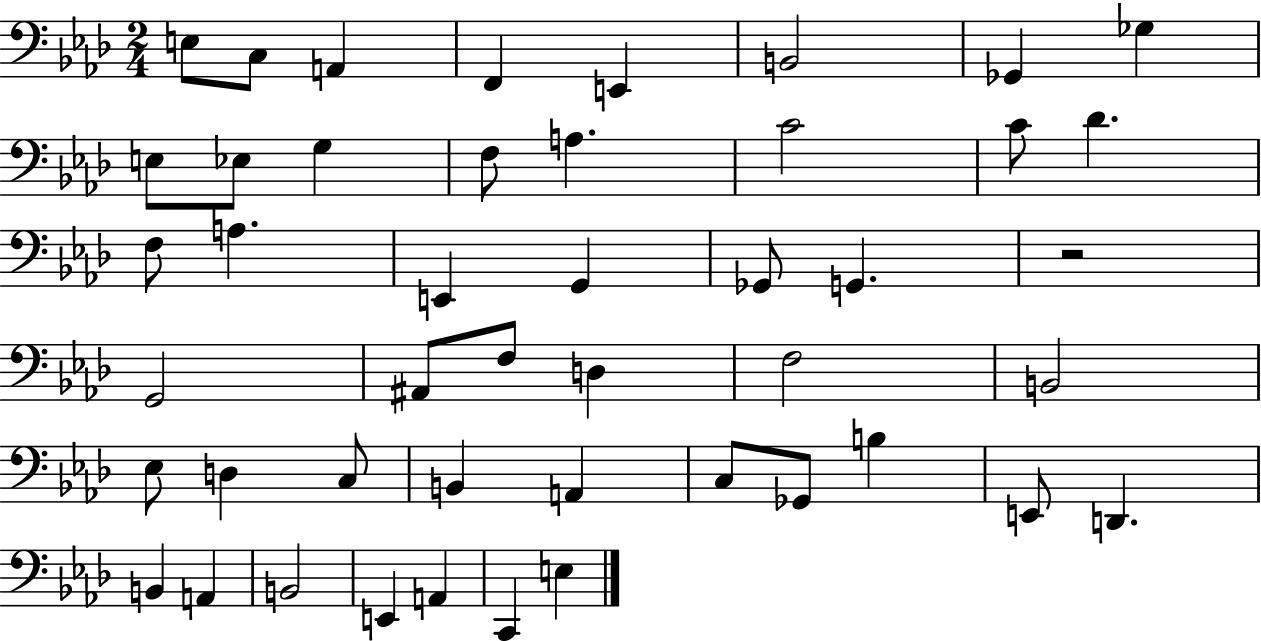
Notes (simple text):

E3/e C3/e A2/q F2/q E2/q B2/h Gb2/q Gb3/q E3/e Eb3/e G3/q F3/e A3/q. C4/h C4/e Db4/q. F3/e A3/q. E2/q G2/q Gb2/e G2/q. R/h G2/h A#2/e F3/e D3/q F3/h B2/h Eb3/e D3/q C3/e B2/q A2/q C3/e Gb2/e B3/q E2/e D2/q. B2/q A2/q B2/h E2/q A2/q C2/q E3/q